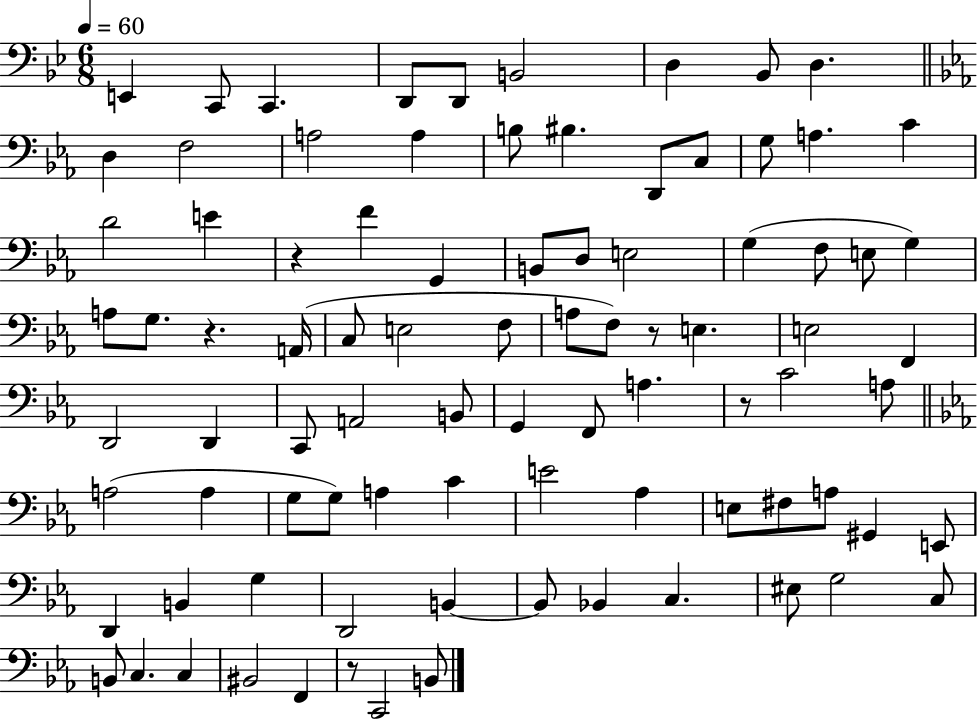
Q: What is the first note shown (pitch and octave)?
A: E2